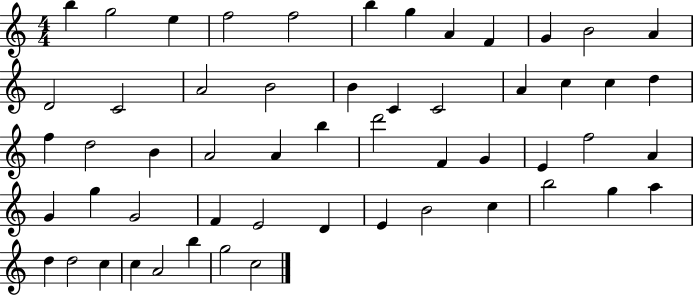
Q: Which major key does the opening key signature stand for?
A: C major